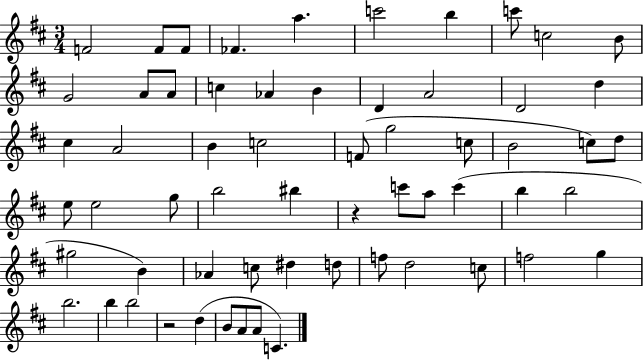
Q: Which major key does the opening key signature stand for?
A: D major